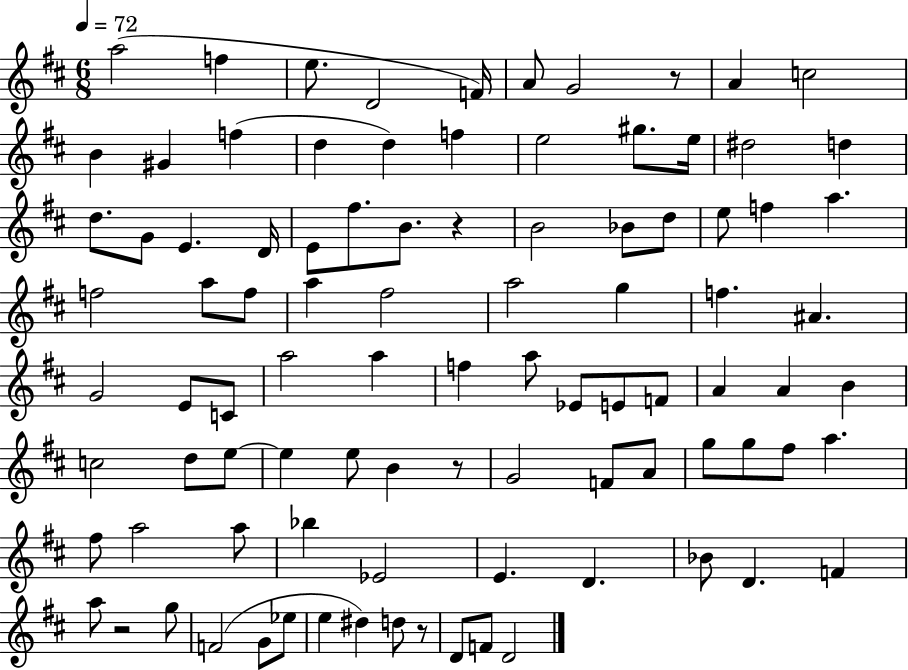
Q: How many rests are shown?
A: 5